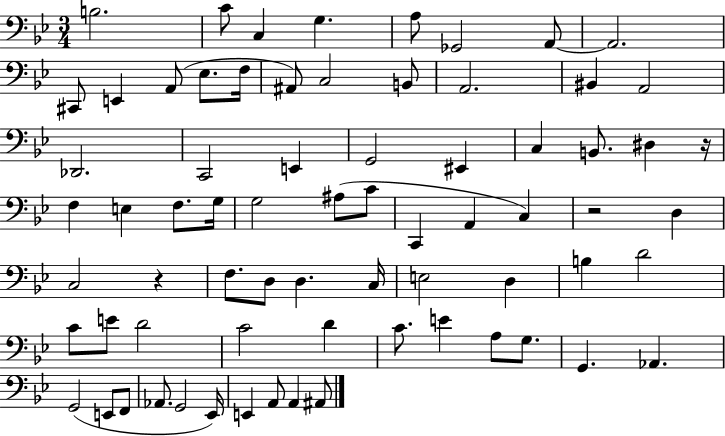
{
  \clef bass
  \numericTimeSignature
  \time 3/4
  \key bes \major
  b2. | c'8 c4 g4. | a8 ges,2 a,8~ | a,2. | \break cis,8 e,4 a,8( ees8. f16 | ais,8) c2 b,8 | a,2. | bis,4 a,2 | \break des,2. | c,2 e,4 | g,2 eis,4 | c4 b,8. dis4 r16 | \break f4 e4 f8. g16 | g2 ais8( c'8 | c,4 a,4 c4) | r2 d4 | \break c2 r4 | f8. d8 d4. c16 | e2 d4 | b4 d'2 | \break c'8 e'8 d'2 | c'2 d'4 | c'8. e'4 a8 g8. | g,4. aes,4. | \break g,2( e,8 f,8 | aes,8. g,2 ees,16) | e,4 a,8 a,4 ais,8 | \bar "|."
}